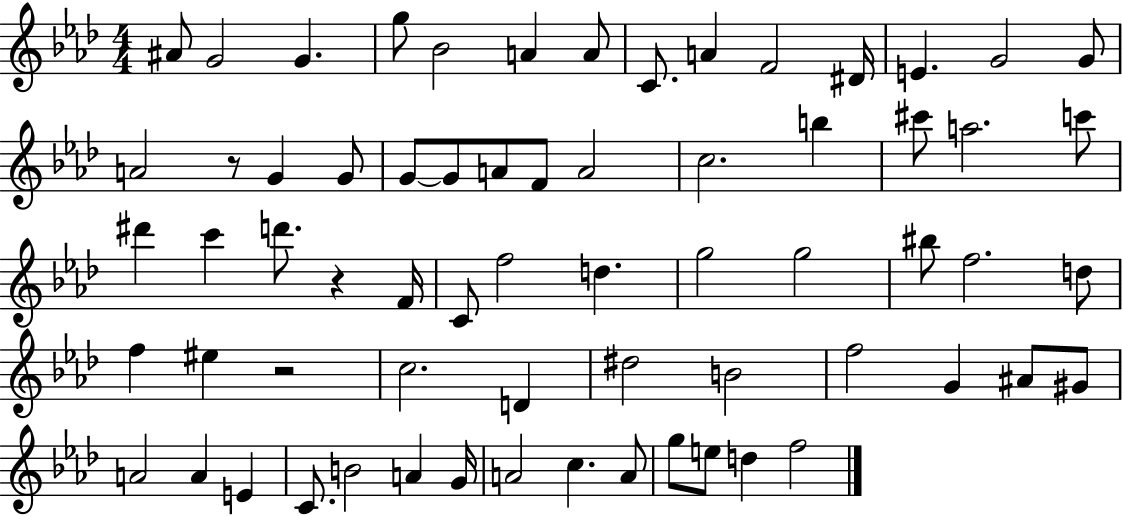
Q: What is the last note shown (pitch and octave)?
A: F5